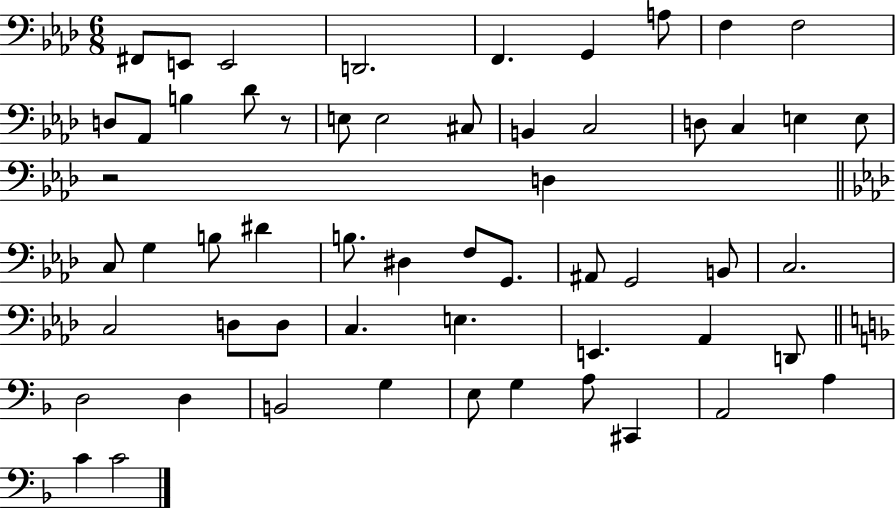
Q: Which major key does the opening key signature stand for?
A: Ab major